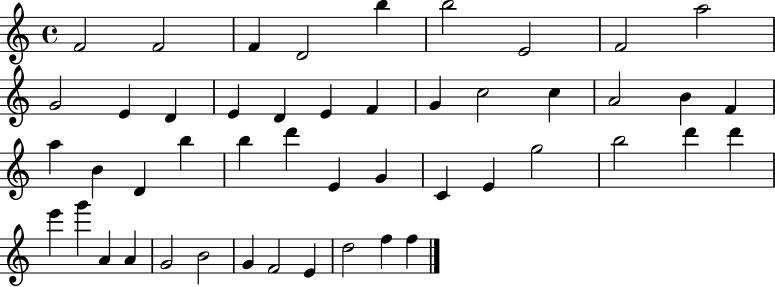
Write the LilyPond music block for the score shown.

{
  \clef treble
  \time 4/4
  \defaultTimeSignature
  \key c \major
  f'2 f'2 | f'4 d'2 b''4 | b''2 e'2 | f'2 a''2 | \break g'2 e'4 d'4 | e'4 d'4 e'4 f'4 | g'4 c''2 c''4 | a'2 b'4 f'4 | \break a''4 b'4 d'4 b''4 | b''4 d'''4 e'4 g'4 | c'4 e'4 g''2 | b''2 d'''4 d'''4 | \break e'''4 g'''4 a'4 a'4 | g'2 b'2 | g'4 f'2 e'4 | d''2 f''4 f''4 | \break \bar "|."
}